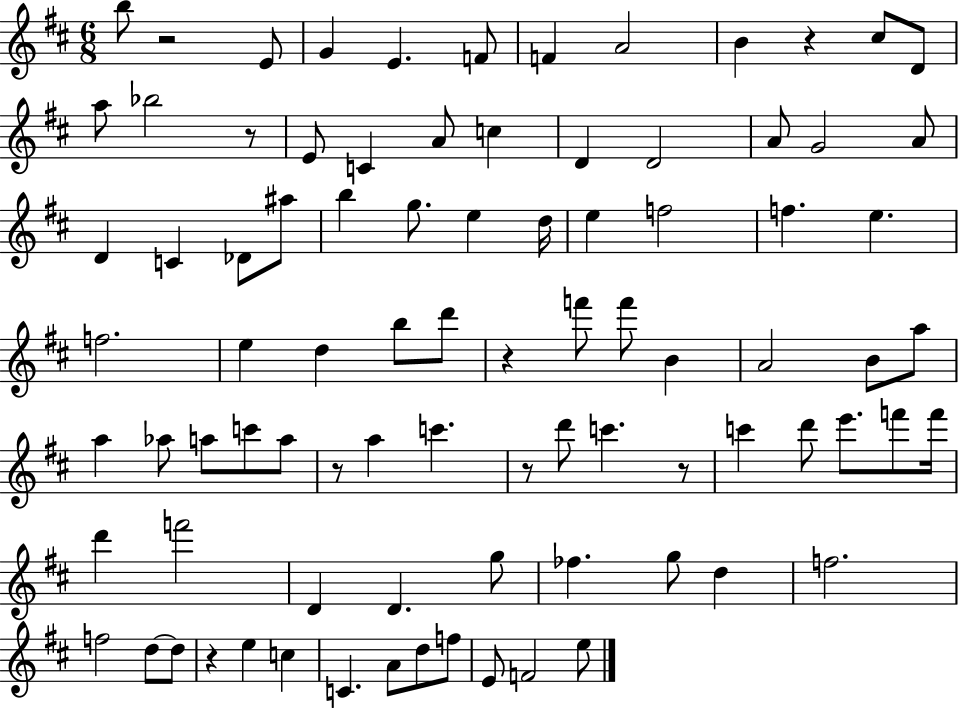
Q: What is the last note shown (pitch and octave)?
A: E5